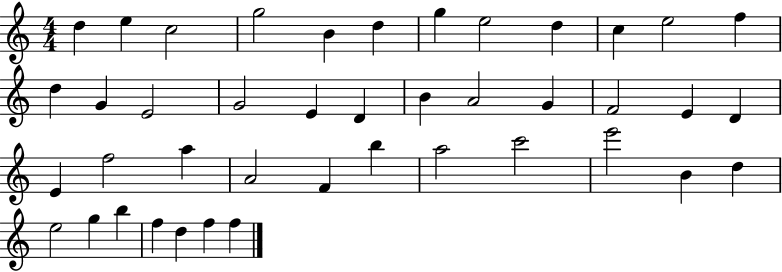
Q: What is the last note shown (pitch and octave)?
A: F5